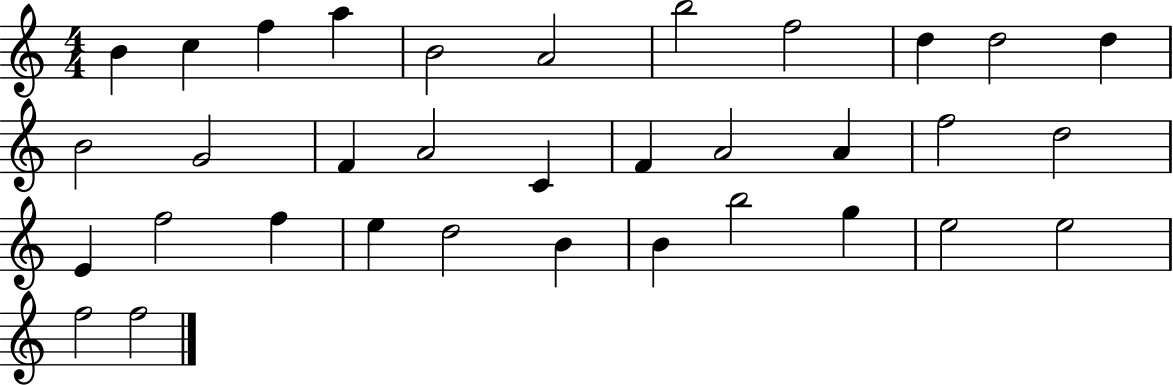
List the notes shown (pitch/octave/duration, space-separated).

B4/q C5/q F5/q A5/q B4/h A4/h B5/h F5/h D5/q D5/h D5/q B4/h G4/h F4/q A4/h C4/q F4/q A4/h A4/q F5/h D5/h E4/q F5/h F5/q E5/q D5/h B4/q B4/q B5/h G5/q E5/h E5/h F5/h F5/h